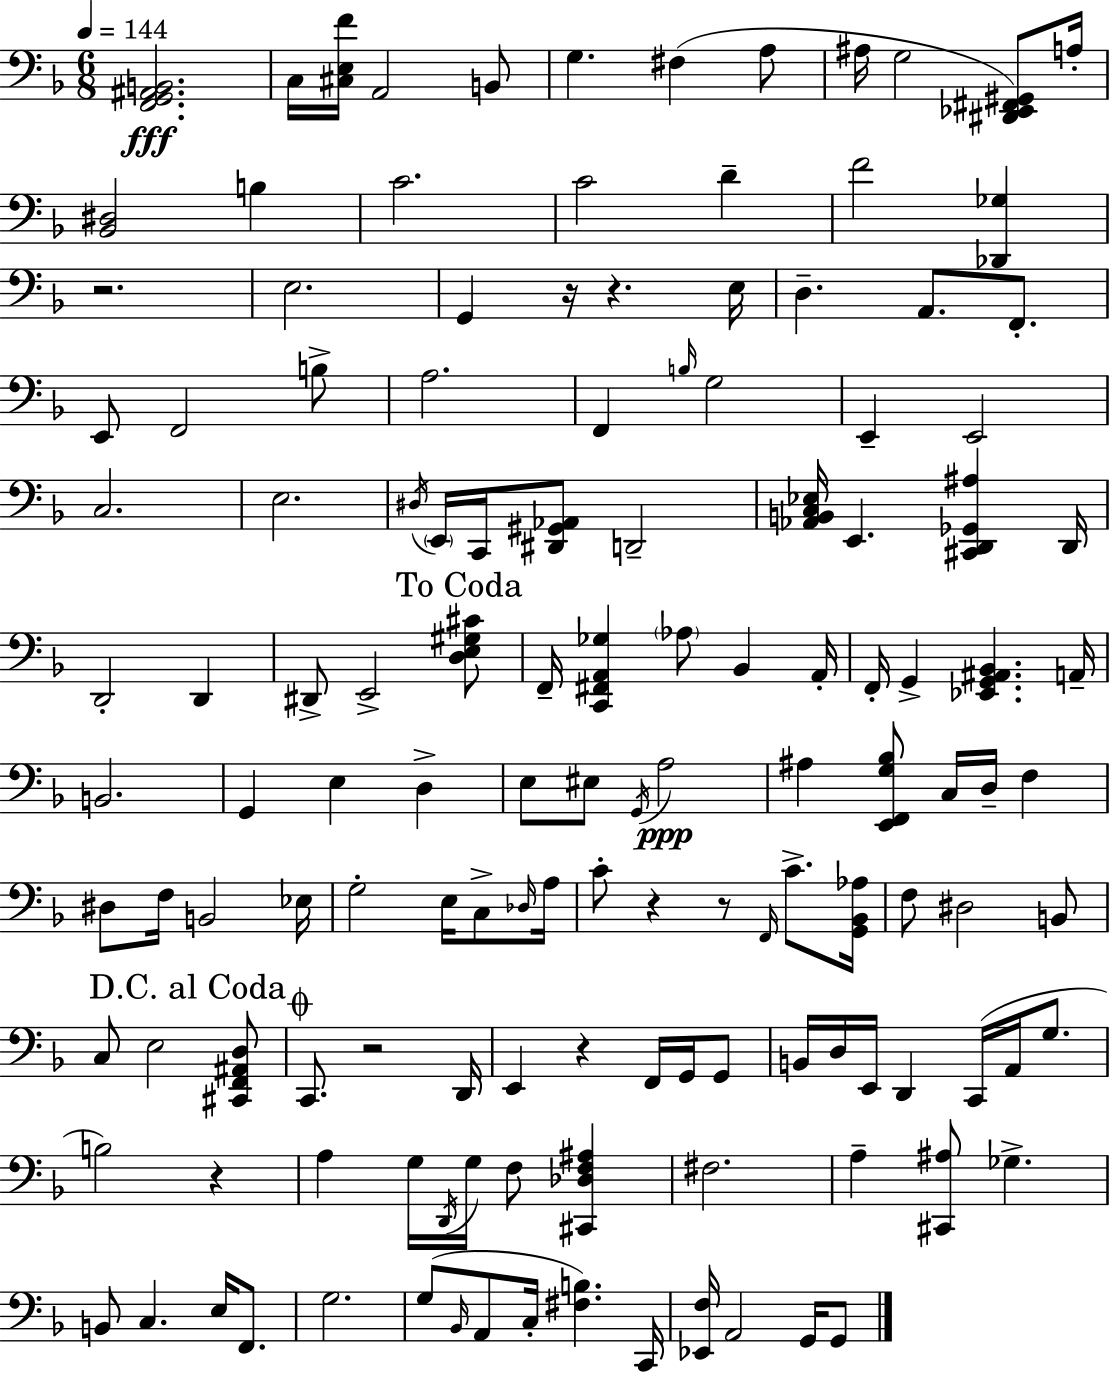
{
  \clef bass
  \numericTimeSignature
  \time 6/8
  \key f \major
  \tempo 4 = 144
  <f, g, ais, b,>2.\fff | c16 <cis e f'>16 a,2 b,8 | g4. fis4( a8 | ais16 g2 <dis, ees, fis, gis,>8) a16-. | \break <bes, dis>2 b4 | c'2. | c'2 d'4-- | f'2 <des, ges>4 | \break r2. | e2. | g,4 r16 r4. e16 | d4.-- a,8. f,8.-. | \break e,8 f,2 b8-> | a2. | f,4 \grace { b16 } g2 | e,4-- e,2 | \break c2. | e2. | \acciaccatura { dis16 } \parenthesize e,16 c,16 <dis, gis, aes,>8 d,2-- | <aes, b, c ees>16 e,4. <cis, d, ges, ais>4 d,16 | \break d,2-. d,4 | dis,8-> e,2-> <d e gis cis'>8 | \once \override Score.RehearsalMark.break-visibility = #begin-of-line-invisible \once \override Score.RehearsalMark.self-alignment-X = #RIGHT \mark "To Coda" f,16-- <c, fis, a, ges>4 \parenthesize aes8 bes,4 a,16-. | f,16-. g,4-> <ees, g, ais, bes,>4. a,16-- | \break b,2. | g,4 e4 d4-> | e8 eis8 \acciaccatura { g,16 } a2\ppp | ais4 <e, f, g bes>8 c16 d16-- f4 | \break dis8 f16 b,2 ees16 | g2-. e16 c8-> \grace { des16 } a16 | c'8-. r4 r8 \grace { f,16 } c'8.-> <g, bes, aes>16 | f8 dis2 b,8 | \break c8 e2 <cis, f, ais, d>8 | \once \override Score.RehearsalMark.break-visibility = #begin-of-line-invisible \once \override Score.RehearsalMark.self-alignment-X = #RIGHT \mark "D.C. al Coda" <>^\markup { \musicglyph "scripts.coda" } c,8. r2 d,16 | e,4 r4 f,16 g,16 g,8 | b,16 d16 e,16 d,4 c,16( a,16 g8. | \break b2) r4 | a4 g16 \acciaccatura { d,16 } g16 f8 <cis, des f ais>4 | fis2. | a4-- <cis, ais>8 ges4.-> | \break b,8 c4. e16 f,8. | g2. | g8( \grace { bes,16 } a,8 c16-. <fis b>4.) c,16 | <ees, f>16 a,2 g,16 g,8 | \break \bar "|."
}